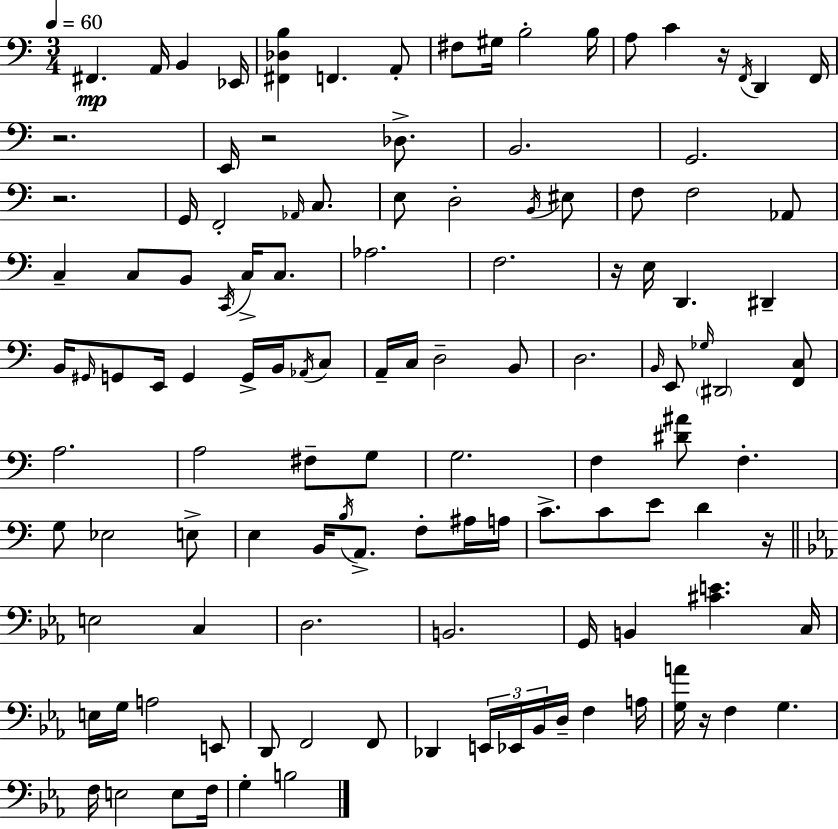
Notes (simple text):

F#2/q. A2/s B2/q Eb2/s [F#2,Db3,B3]/q F2/q. A2/e F#3/e G#3/s B3/h B3/s A3/e C4/q R/s {F2/s} D2/q F2/s R/h. E2/s R/h Db3/e. B2/h. G2/h. R/h. G2/s F2/h {Ab2/s} C3/e. E3/e D3/h {B2/s} E#3/e F3/e F3/h Ab2/e C3/q C3/e B2/e {C2/s} C3/s C3/e. Ab3/h. F3/h. R/s E3/s D2/q. D#2/q B2/s {G#2/s} G2/e E2/s G2/q G2/s B2/s {Ab2/s} C3/e A2/s C3/s D3/h B2/e D3/h. {B2/s} E2/e {Gb3/s} D#2/h [F2,C3]/e A3/h. A3/h F#3/e G3/e G3/h. F3/q [D#4,A#4]/e F3/q. G3/e Eb3/h E3/e E3/q B2/s {B3/s} A2/e. F3/e A#3/s A3/s C4/e. C4/e E4/e D4/q R/s E3/h C3/q D3/h. B2/h. G2/s B2/q [C#4,E4]/q. C3/s E3/s G3/s A3/h E2/e D2/e F2/h F2/e Db2/q 3(E2/s Eb2/s Bb2/s) D3/s F3/q A3/s [G3,A4]/s R/s F3/q G3/q. F3/s E3/h E3/e F3/s G3/q B3/h